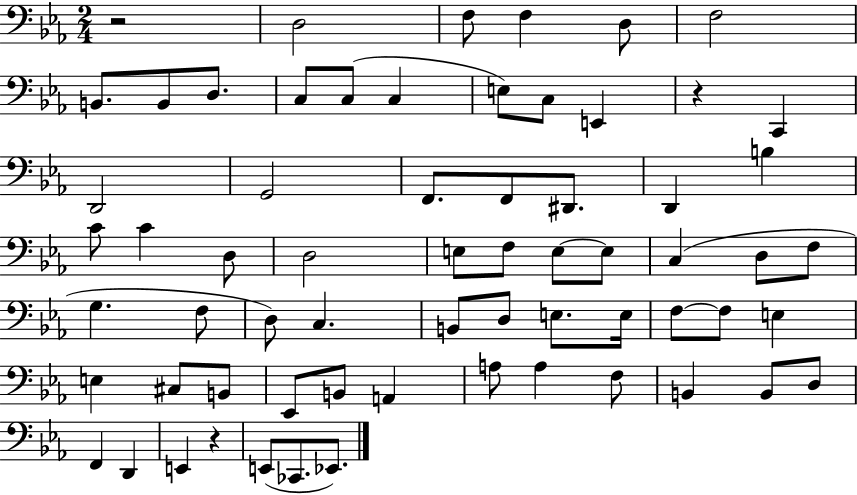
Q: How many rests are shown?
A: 3